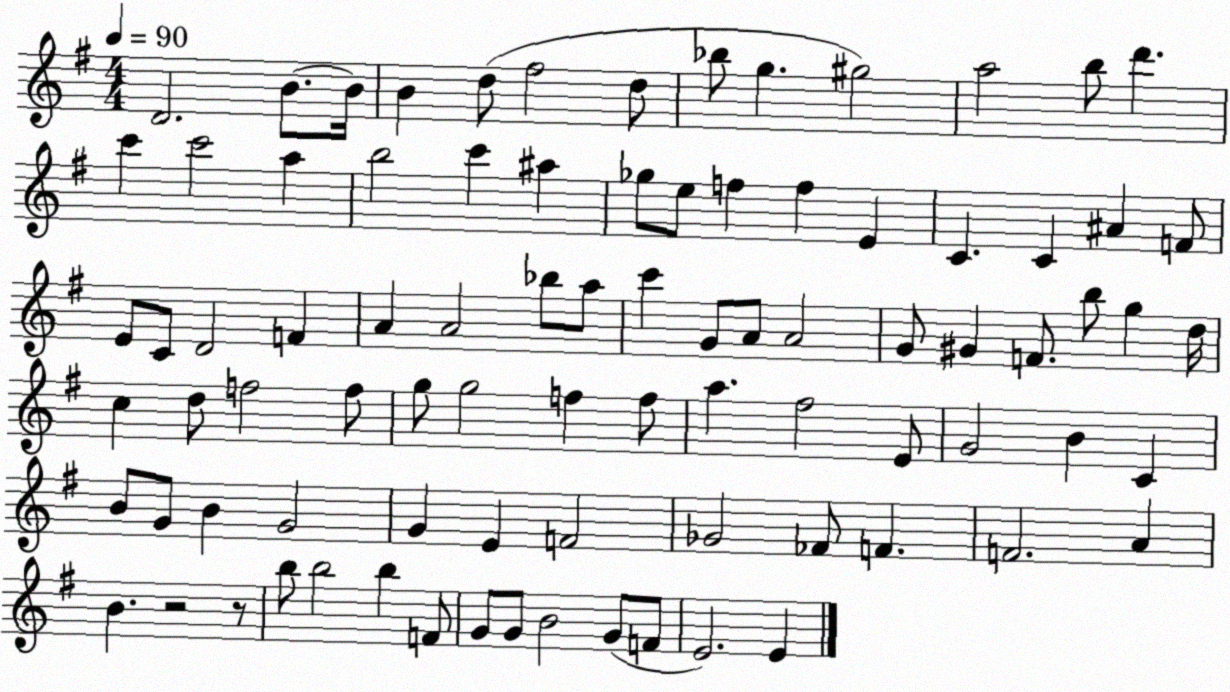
X:1
T:
M:4/4
L:1/8
Q:1/4=90
K:G
D6 B3/2- B/2 | B2 (d f4 d | _b g3 ^g4) | a4 b d'3 |
c'2 c'4 a2 | b4 c'2 ^a2 | _g e =f2 =f2 E2 | C3 C2 ^A2 =F |
E C D4 =F2 | A2 A4 _b a | c'2 G A A4 | G ^G2 =F3/2 b =g2 d/2 |
c2 d =f4 =f | g g4 =f2 =f | a3 f4 E | G4 B2 C2 |
B G B2 G4 | G2 E2 =F4 | _G4 _F =F3 | =F6 A2 |
B3 z4 z | b b4 b2 =F | G G B4 (G =F | E6) E2 |]